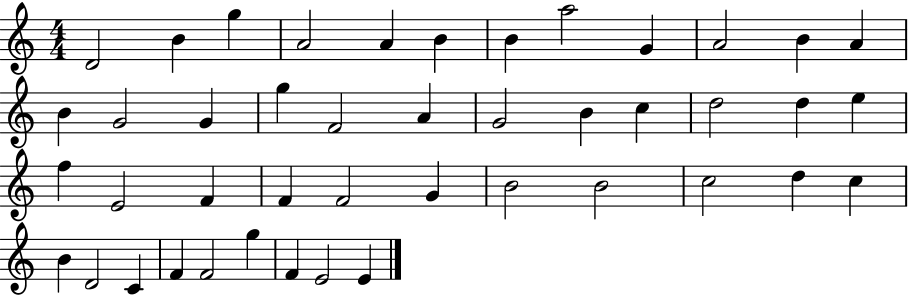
X:1
T:
M:4/4
L:1/8
K:C
D4 B2 g2 | A4 A2 B2 | B2 a4 G2 | A4 B2 A2 |
B2 G4 G2 | g2 F4 A2 | G4 B2 c2 | d4 d2 e2 |
f2 E4 F2 | F2 F4 G2 | B4 B4 | c4 d2 c2 |
B2 D4 C2 | F2 F4 g2 | F2 E4 E2 |]